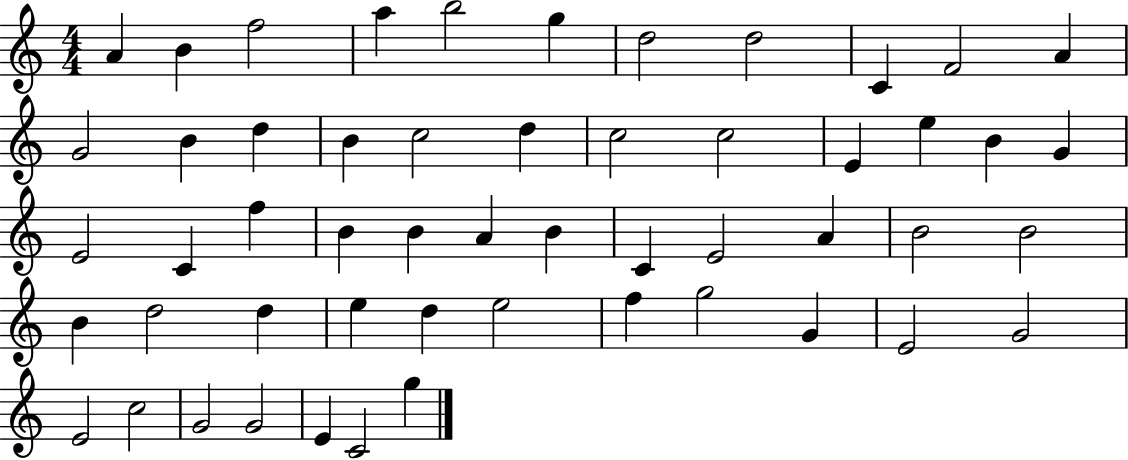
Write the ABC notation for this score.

X:1
T:
M:4/4
L:1/8
K:C
A2 B2 f4 | a2 b4 g2 | d4 d4 | C2 F4 A2 |
G4 B2 d2 | B2 c4 d2 | c4 c4 | E2 e2 B2 G2 |
E4 C2 f2 | B2 B2 A2 B2 | C2 E4 A2 | B4 B4 |
B2 d4 d2 | e2 d2 e4 | f2 g4 G2 | E4 G4 |
E4 c4 | G4 G4 | E2 C4 g2 |]